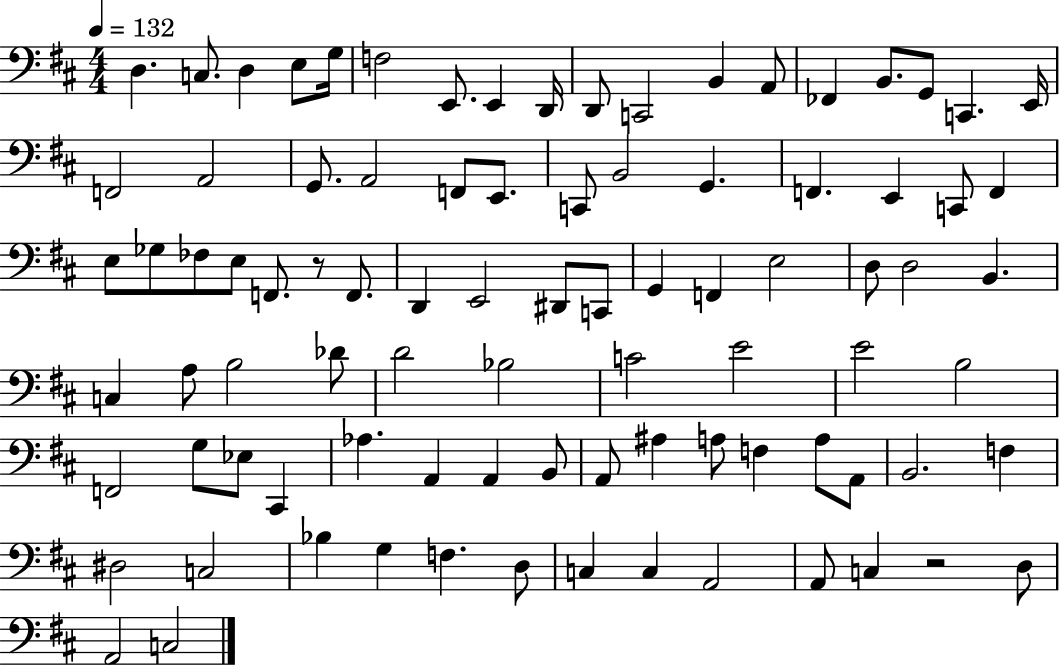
X:1
T:
M:4/4
L:1/8
Q:1/4=132
K:D clef=bass
D,3 =C,3/2 D,2 E, G,/2 | =F,4 E,,3/2 E,,2 D,,/2 | D,, =C,,4 B,,2 A,, | _F,,2 B,,3/2 G,, =C,,3 E,,/2 |
=F,,4 A,,4 | G,,3/2 A,,4 =F,, E,,3/2 | =C,, B,,4 G,,3 | =F,,3 E,,2 =C,, =F,,2 |
E, _G, _F, E, =F,,3/2 z =F,,3/2 | D,,2 E,,4 ^D,, =C,, | G,,2 =F,,2 E,4 | D, D,4 B,,3 |
=C,2 A, B,4 _D | D4 _B,4 | =C4 E4 | E4 B,4 |
=F,,4 G, _E, C,,2 | _A,3 =A,,2 =A,,2 B,, | A,, ^A,2 =A, =F,2 =A, =A,, | B,,6 =F,2 |
^D,4 =C,4 | _B,2 G,2 =F,3 D, | =C,2 =C,2 A,,4 | A,, =C,2 z4 D, |
A,,4 =C,4 |]